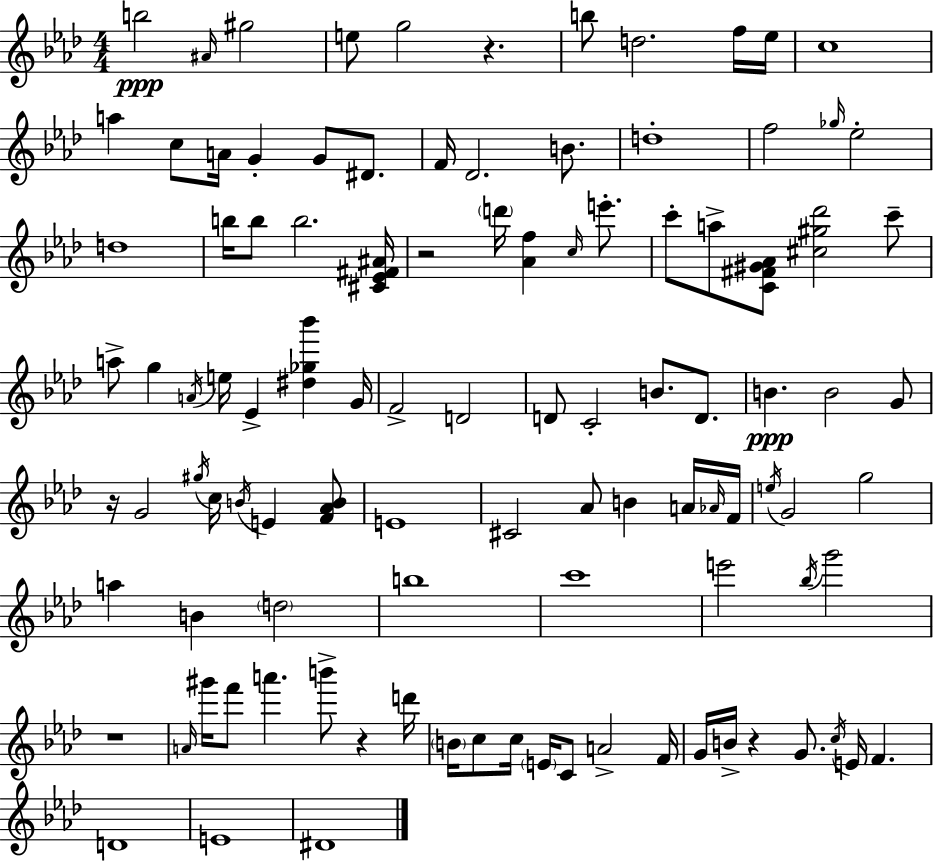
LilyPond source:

{
  \clef treble
  \numericTimeSignature
  \time 4/4
  \key f \minor
  b''2\ppp \grace { ais'16 } gis''2 | e''8 g''2 r4. | b''8 d''2. f''16 ees''16 | c''1 | \break a''4 c''8 a'16 g'4-. g'8 dis'8. | f'16 des'2. b'8. | d''1-. | f''2 \grace { ges''16 } ees''2-. | \break d''1 | b''16 b''8 b''2. <cis' ees' fis' ais'>16 | r2 \parenthesize d'''16 <aes' f''>4 \grace { c''16 } e'''8.-. | c'''8-. a''8-> <c' fis' gis' aes'>8 <cis'' gis'' des'''>2 c'''8-- | \break a''8-> g''4 \acciaccatura { a'16 } e''16 ees'4-> <dis'' ges'' bes'''>4 g'16 | f'2-> d'2 | d'8 c'2-. b'8. d'8. | b'4.\ppp b'2 g'8 | \break r16 g'2 \acciaccatura { gis''16 } c''16 \acciaccatura { b'16 } e'4 <f' aes' b'>8 | e'1 | cis'2 aes'8 b'4 a'16 \grace { aes'16 } f'16 | \acciaccatura { e''16 } g'2 g''2 | \break a''4 b'4 \parenthesize d''2 | b''1 | c'''1 | e'''2 \acciaccatura { bes''16 } g'''2 | \break r1 | \grace { a'16 } gis'''16 f'''8 a'''4. b'''8-> r4 d'''16 | \parenthesize b'16 c''8 c''16 \parenthesize e'16 c'8 a'2-> f'16 | g'16 b'16-> r4 g'8. \acciaccatura { c''16 } e'16 f'4. | \break d'1 | e'1 | dis'1 | \bar "|."
}